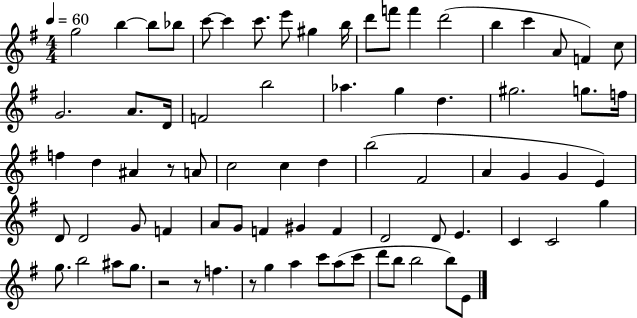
G5/h B5/q B5/e Bb5/e C6/e C6/q C6/e. E6/e G#5/q B5/s D6/e F6/e F6/q D6/h B5/q C6/q A4/e F4/q C5/e G4/h. A4/e. D4/s F4/h B5/h Ab5/q. G5/q D5/q. G#5/h. G5/e. F5/s F5/q D5/q A#4/q R/e A4/e C5/h C5/q D5/q B5/h F#4/h A4/q G4/q G4/q E4/q D4/e D4/h G4/e F4/q A4/e G4/e F4/q G#4/q F4/q D4/h D4/e E4/q. C4/q C4/h G5/q G5/e. B5/h A#5/e G5/e. R/h R/e F5/q. R/e G5/q A5/q C6/e A5/e C6/e D6/e B5/e B5/h B5/e E4/e